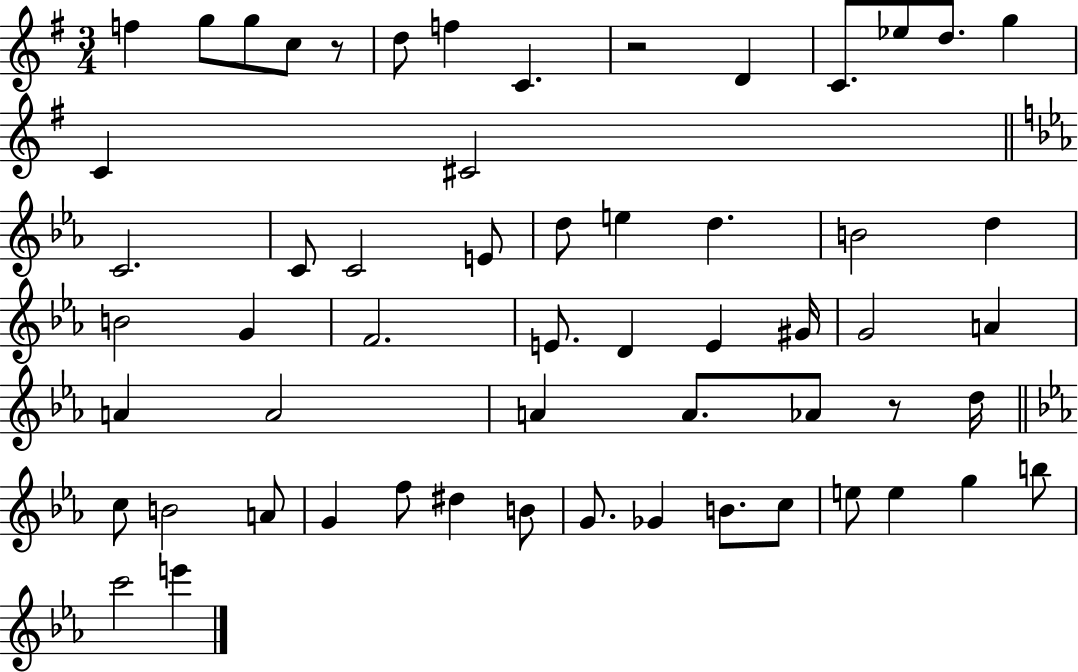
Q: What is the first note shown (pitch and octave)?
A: F5